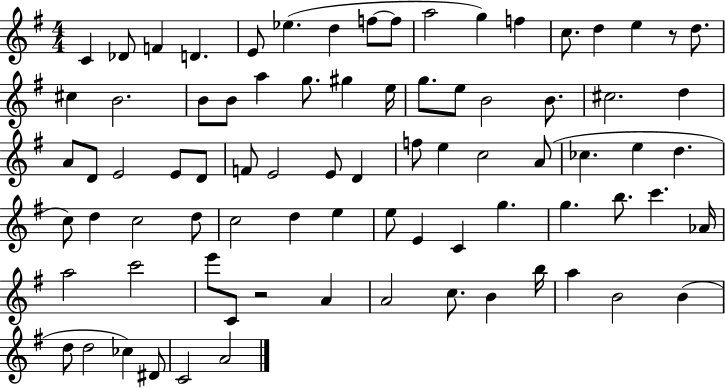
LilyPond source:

{
  \clef treble
  \numericTimeSignature
  \time 4/4
  \key g \major
  c'4 des'8 f'4 d'4. | e'8 ees''4.( d''4 f''8~ f''8 | a''2 g''4) f''4 | c''8. d''4 e''4 r8 d''8. | \break cis''4 b'2. | b'8 b'8 a''4 g''8. gis''4 e''16 | g''8. e''8 b'2 b'8. | cis''2. d''4 | \break a'8 d'8 e'2 e'8 d'8 | f'8 e'2 e'8 d'4 | f''8 e''4 c''2 a'8( | ces''4. e''4 d''4. | \break c''8) d''4 c''2 d''8 | c''2 d''4 e''4 | e''8 e'4 c'4 g''4. | g''4. b''8. c'''4. aes'16 | \break a''2 c'''2 | e'''8 c'8 r2 a'4 | a'2 c''8. b'4 b''16 | a''4 b'2 b'4( | \break d''8 d''2 ces''4) dis'8 | c'2 a'2 | \bar "|."
}